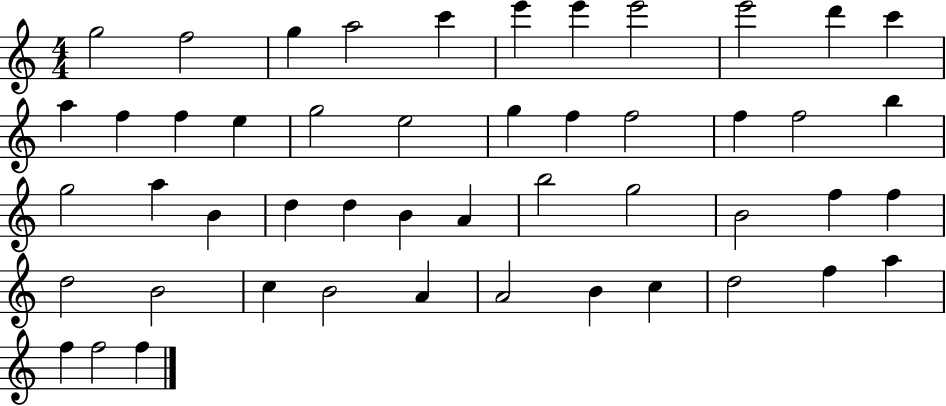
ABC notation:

X:1
T:
M:4/4
L:1/8
K:C
g4 f4 | g2 a4 c'2 | e'2 e'2 e'4 | e'4 d'2 c'2 |
a2 f2 f2 e2 | g4 e4 | g2 f2 f4 | f2 f4 b2 |
g4 a2 B2 | d2 d2 B2 A2 | b4 g4 | B4 f2 f2 |
d4 B4 | c2 B4 A2 | A4 B2 c2 | d4 f2 a2 |
f2 f4 f2 |]